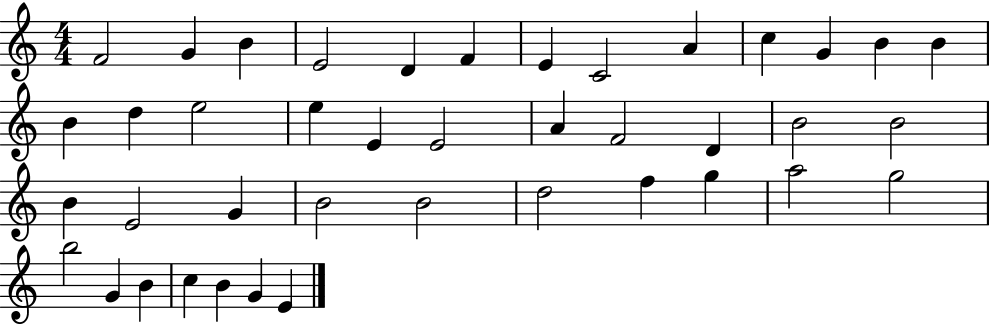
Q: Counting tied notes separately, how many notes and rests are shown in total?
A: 41